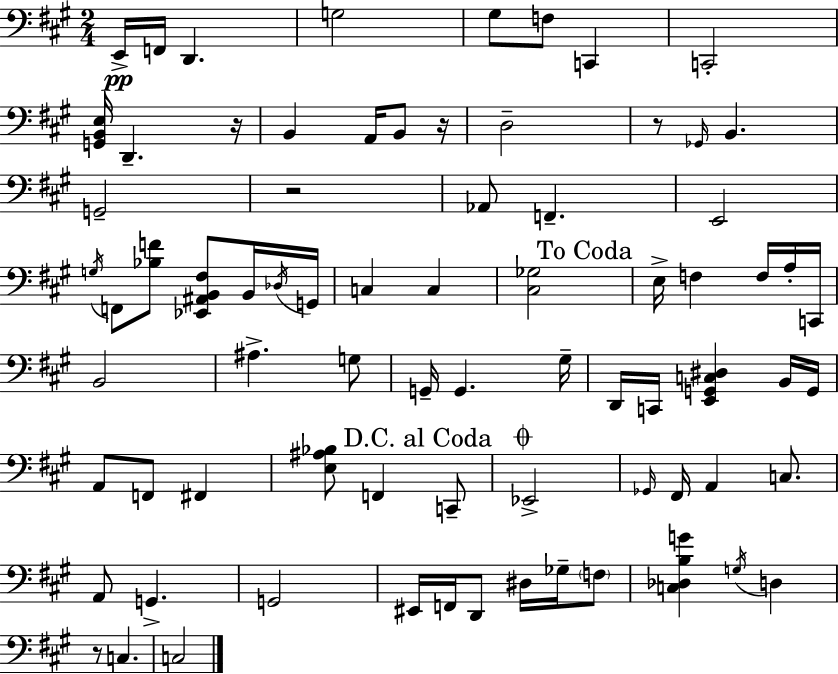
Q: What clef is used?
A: bass